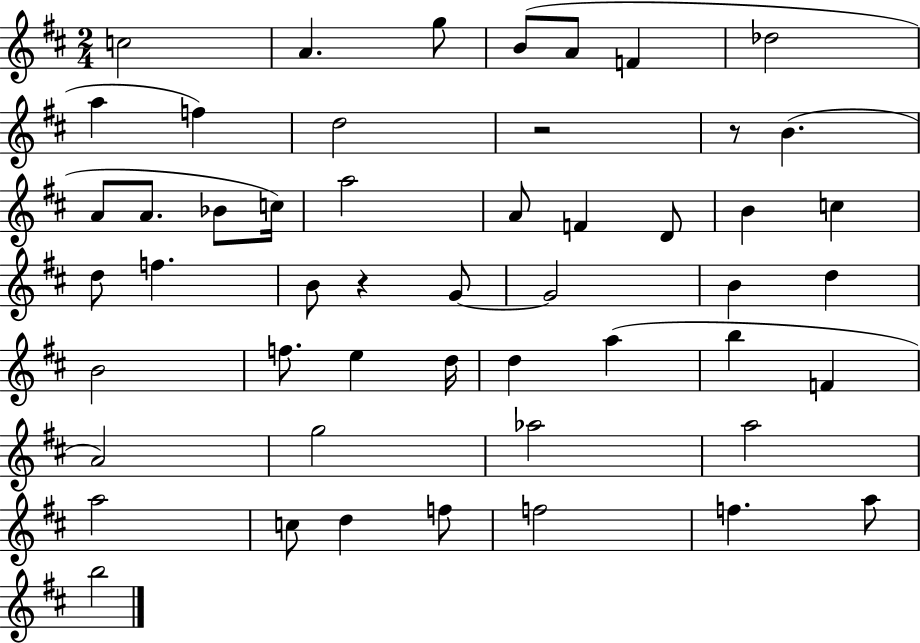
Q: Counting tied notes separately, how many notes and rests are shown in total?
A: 51